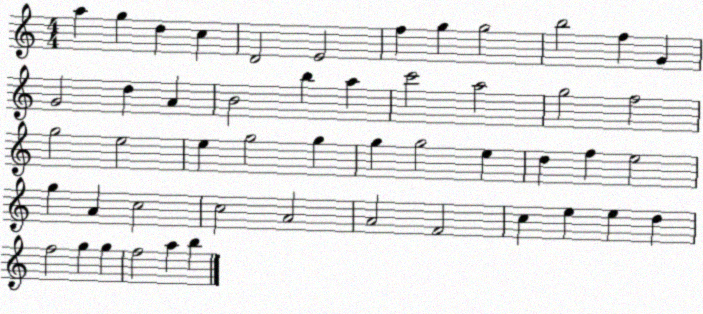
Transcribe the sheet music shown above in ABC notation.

X:1
T:
M:4/4
L:1/8
K:C
a2 g2 d2 c2 | D4 E4 | f2 g2 g4 | b4 f2 G2 |
G4 d2 A2 | B4 b2 a2 | c'4 a4 | g4 f4 |
g4 e4 | e2 g4 g2 | g2 g4 e2 | d2 f2 e4 |
g2 A2 c4 | c4 A4 | A4 F4 | c2 e2 e2 d2 |
f4 g2 g2 | f4 a2 b2 |]